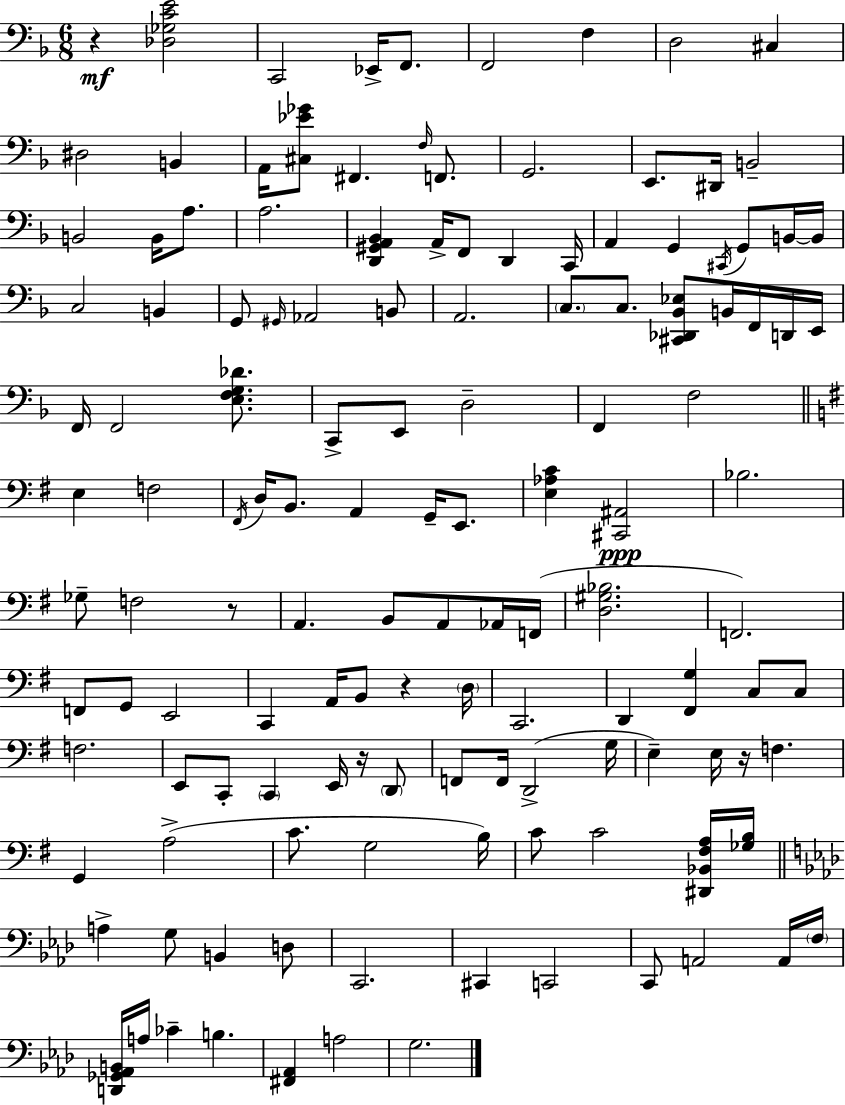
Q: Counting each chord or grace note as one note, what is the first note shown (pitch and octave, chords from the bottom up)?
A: [Db3,Gb3,C4,E4]